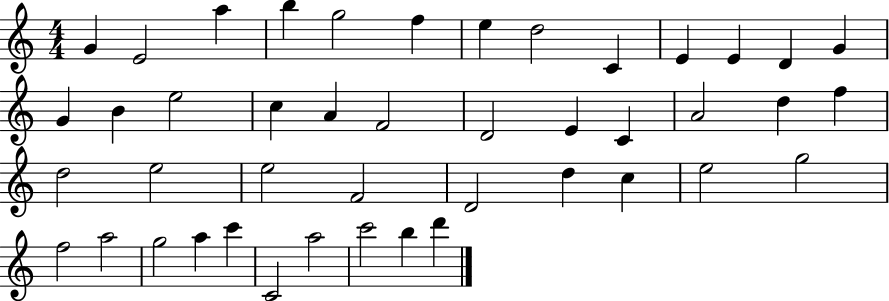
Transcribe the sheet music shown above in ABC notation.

X:1
T:
M:4/4
L:1/8
K:C
G2 E4 a2 | b2 g4 f2 | e2 d4 C2 | E2 E2 D2 G2 |
G2 B2 e4 | c2 A2 F4 | D4 E2 C2 | A4 d2 f2 |
d4 e4 | e4 F4 | D4 d2 c2 | e4 g4 |
f4 a4 | g4 a2 c'2 | C4 a4 | c'4 b2 d'2 |]